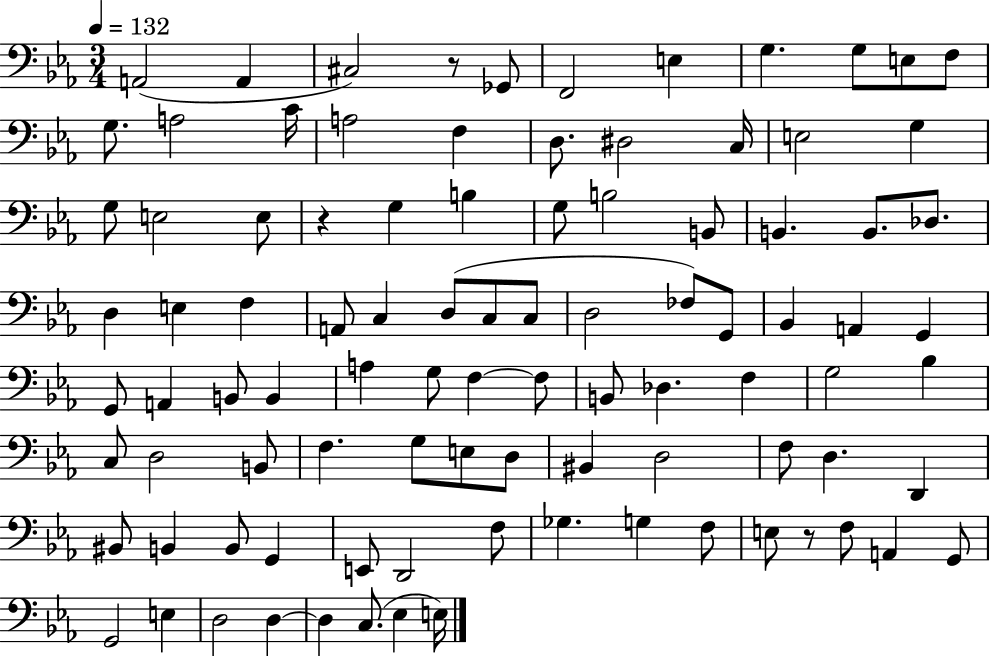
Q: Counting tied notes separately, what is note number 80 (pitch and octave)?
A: F3